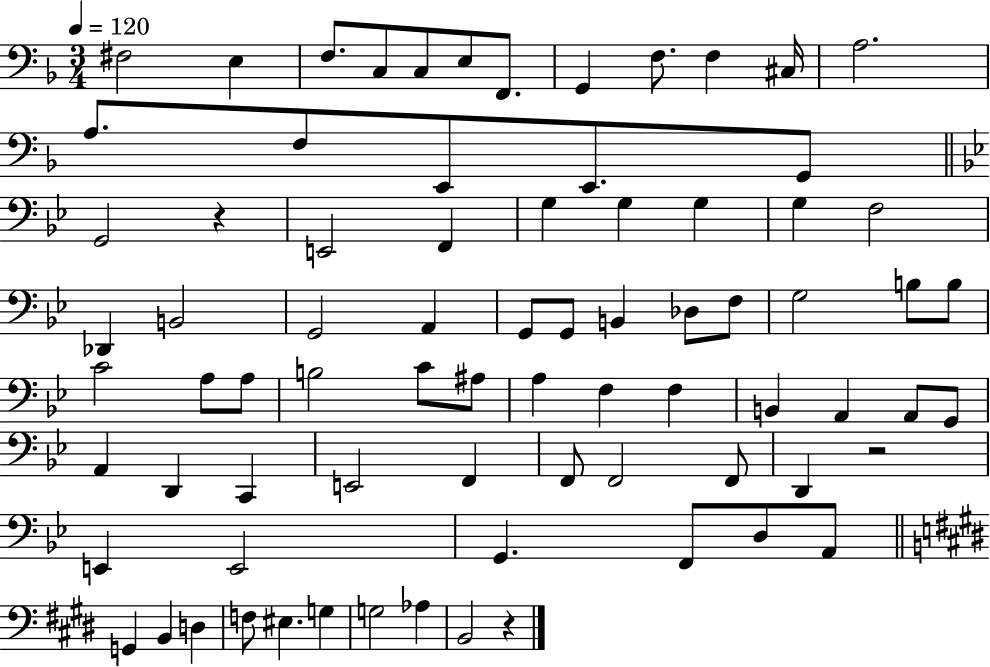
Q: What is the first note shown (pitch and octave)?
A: F#3